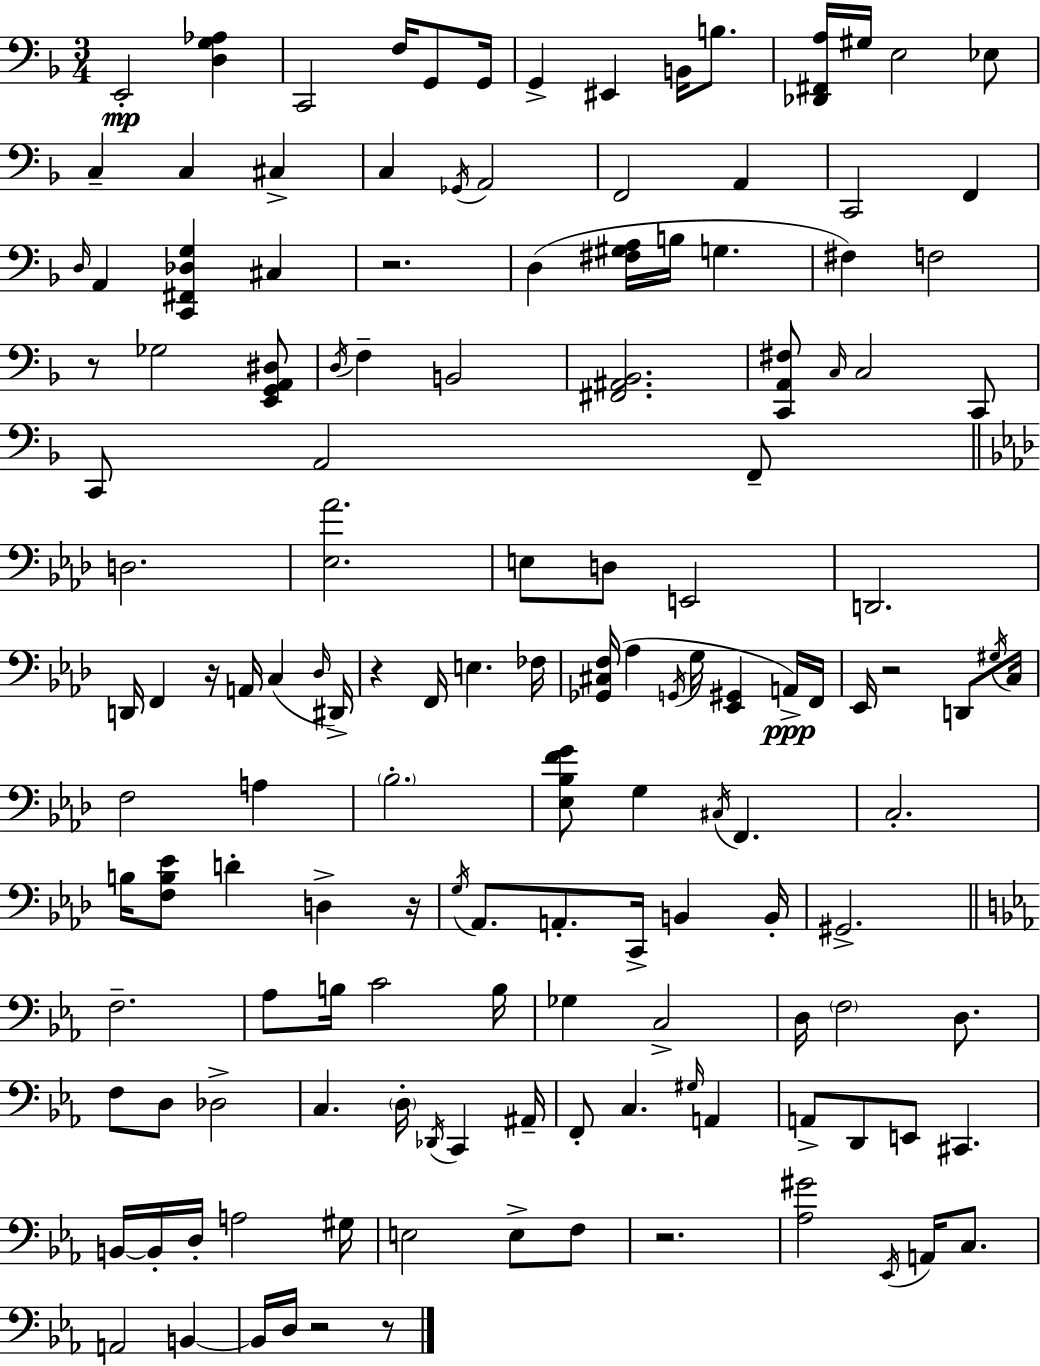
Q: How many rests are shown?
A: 9